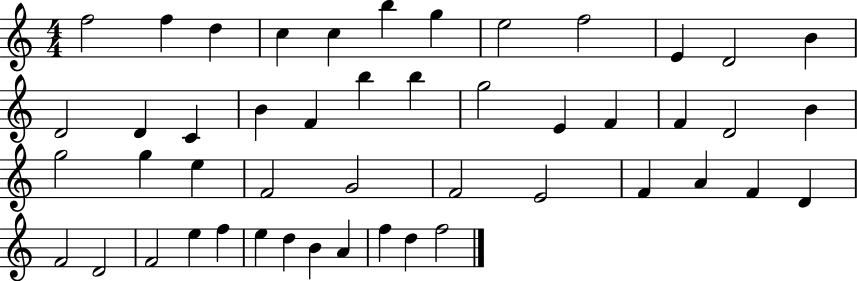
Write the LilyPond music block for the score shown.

{
  \clef treble
  \numericTimeSignature
  \time 4/4
  \key c \major
  f''2 f''4 d''4 | c''4 c''4 b''4 g''4 | e''2 f''2 | e'4 d'2 b'4 | \break d'2 d'4 c'4 | b'4 f'4 b''4 b''4 | g''2 e'4 f'4 | f'4 d'2 b'4 | \break g''2 g''4 e''4 | f'2 g'2 | f'2 e'2 | f'4 a'4 f'4 d'4 | \break f'2 d'2 | f'2 e''4 f''4 | e''4 d''4 b'4 a'4 | f''4 d''4 f''2 | \break \bar "|."
}